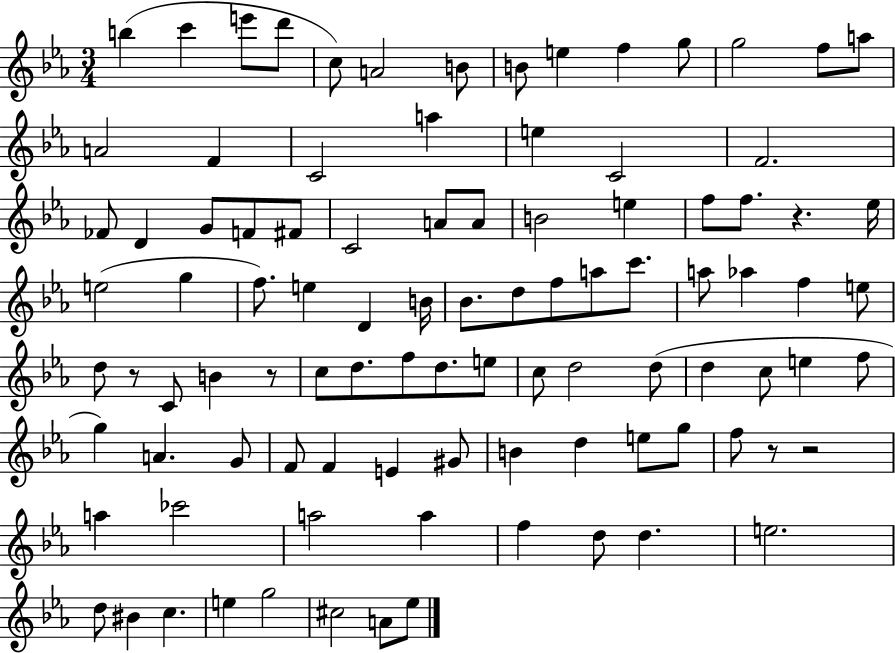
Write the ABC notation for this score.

X:1
T:
M:3/4
L:1/8
K:Eb
(=b2 c'2 =e' d' | c) =A4 =B | =B =e2 f2 g | g4 f =a |
=A4 F2 | C4 =a2 | =e2 C4 | F6 |
_F D2 G =F ^F | C4 =A =A | =B4 =e2 | f f3/2 z3 e/2 |
(=e4 g2 | f3/2) =e2 D2 =B/2 | B3/2 d f =a c'3/2 | =a _a2 f2 =e |
d z C =B2 z | c d3/2 f d3/2 =e | c d4 (d | d2 c =e2 f |
g2) =A3 G | F F2 =E2 ^G | =B2 d2 =e g | f z z4 |
=a2 _c'4 | =a4 =a2 | f2 d d3 | =e6 |
d ^B2 c3 | =e2 g4 | ^c4 =A e |]